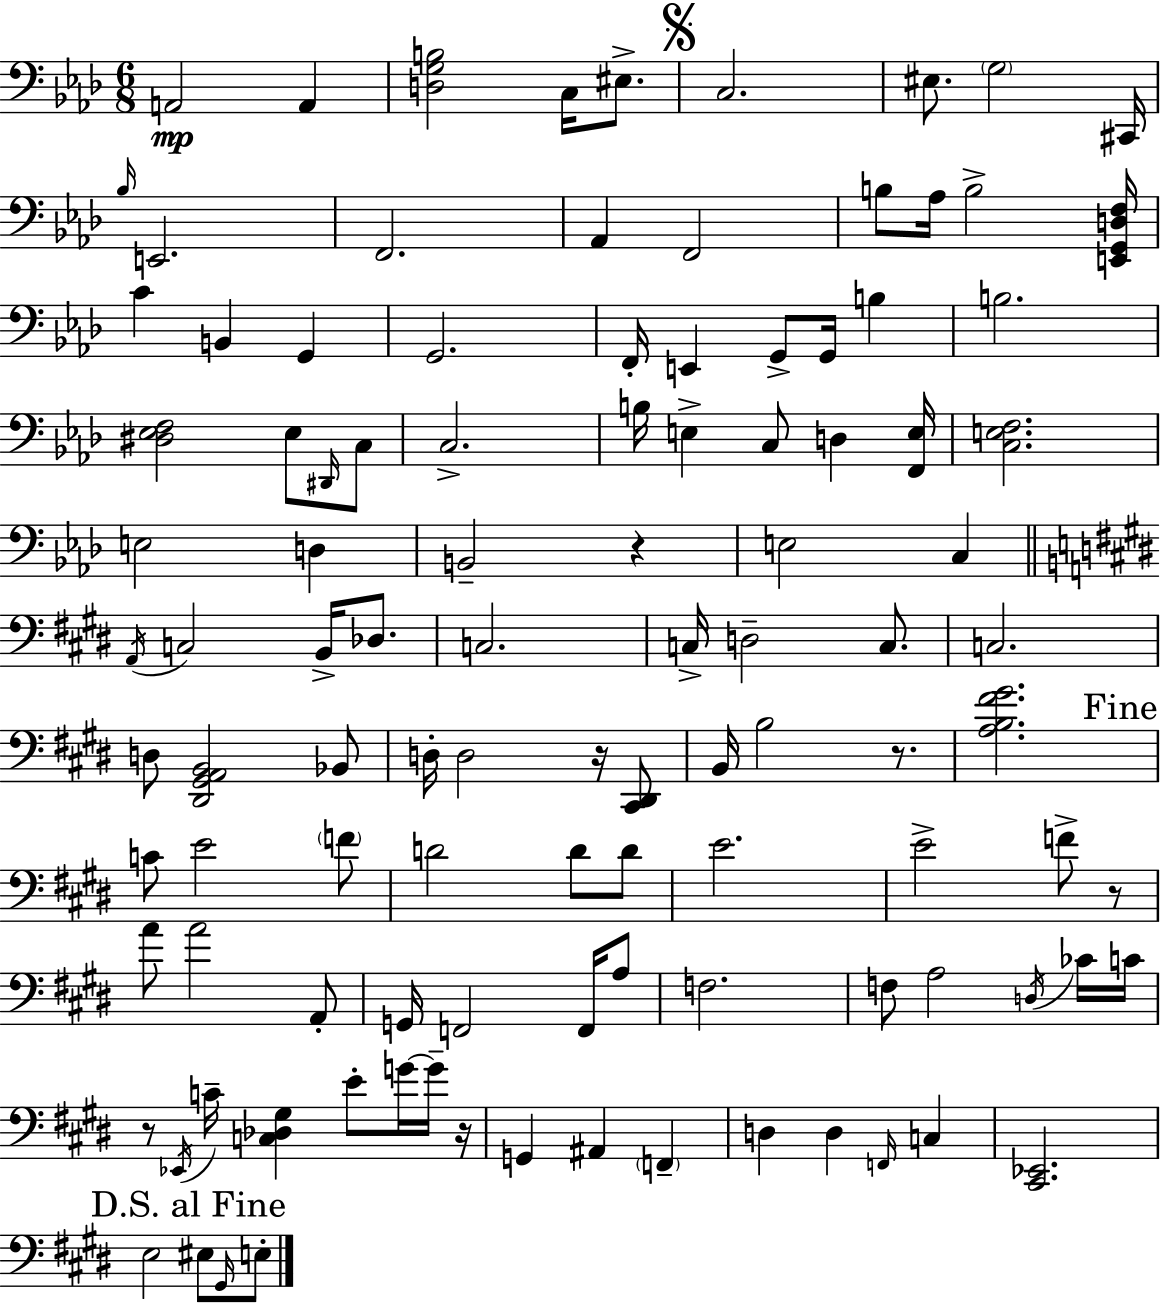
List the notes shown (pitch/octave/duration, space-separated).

A2/h A2/q [D3,G3,B3]/h C3/s E#3/e. C3/h. E#3/e. G3/h C#2/s {Bb3/s} E2/h. F2/h. Ab2/q F2/h B3/e Ab3/s B3/h [E2,G2,D3,F3]/s C4/q B2/q G2/q G2/h. F2/s E2/q G2/e G2/s B3/q B3/h. [D#3,Eb3,F3]/h Eb3/e {D#2/s} C3/e C3/h. B3/s E3/q C3/e D3/q [F2,E3]/s [C3,E3,F3]/h. E3/h D3/q B2/h R/q E3/h C3/q {A2/s} C3/h B2/s Db3/e. C3/h. C3/s D3/h C3/e. C3/h. D3/e [D#2,G#2,A2,B2]/h Bb2/e D3/s D3/h R/s [C#2,D#2]/e B2/s B3/h R/e. [A3,B3,F#4,G#4]/h. C4/e E4/h F4/e D4/h D4/e D4/e E4/h. E4/h F4/e R/e A4/e A4/h A2/e G2/s F2/h F2/s A3/e F3/h. F3/e A3/h {D3/s} Cb4/s C4/s R/e {Eb2/s} C4/s [C3,Db3,G#3]/q E4/e G4/s G4/s R/s G2/q A#2/q F2/q D3/q D3/q {F2/s} C3/q [C#2,Eb2]/h. E3/h E#3/e {G#2/s} E3/e